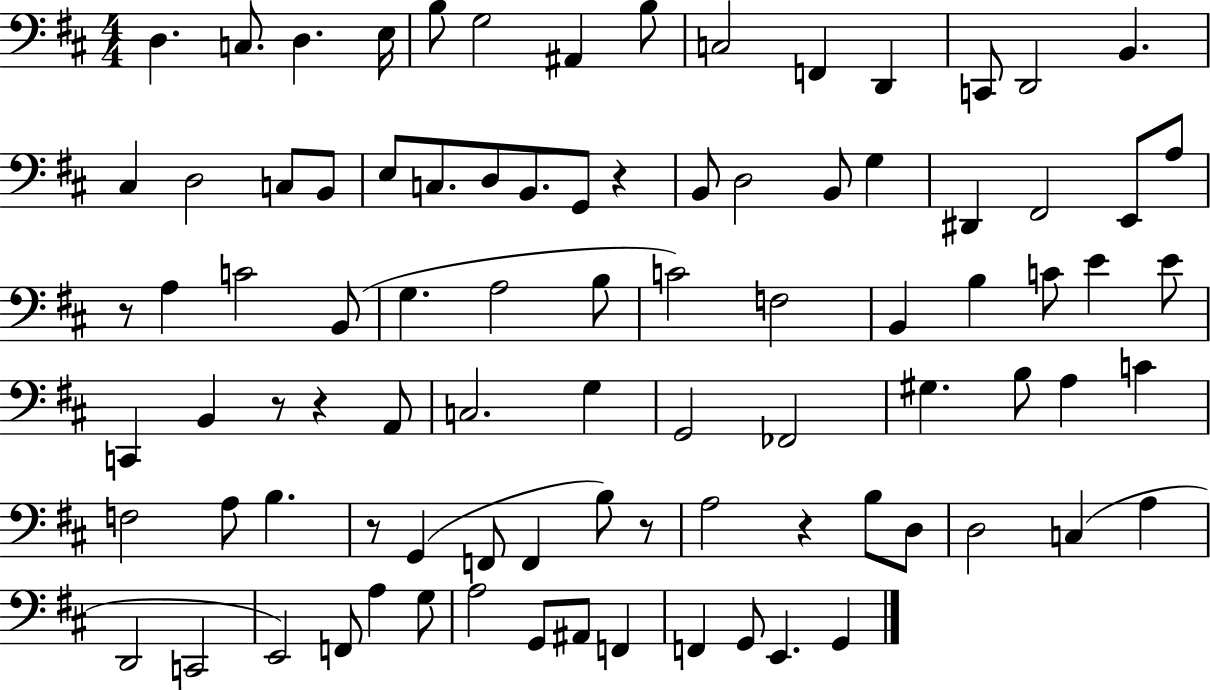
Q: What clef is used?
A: bass